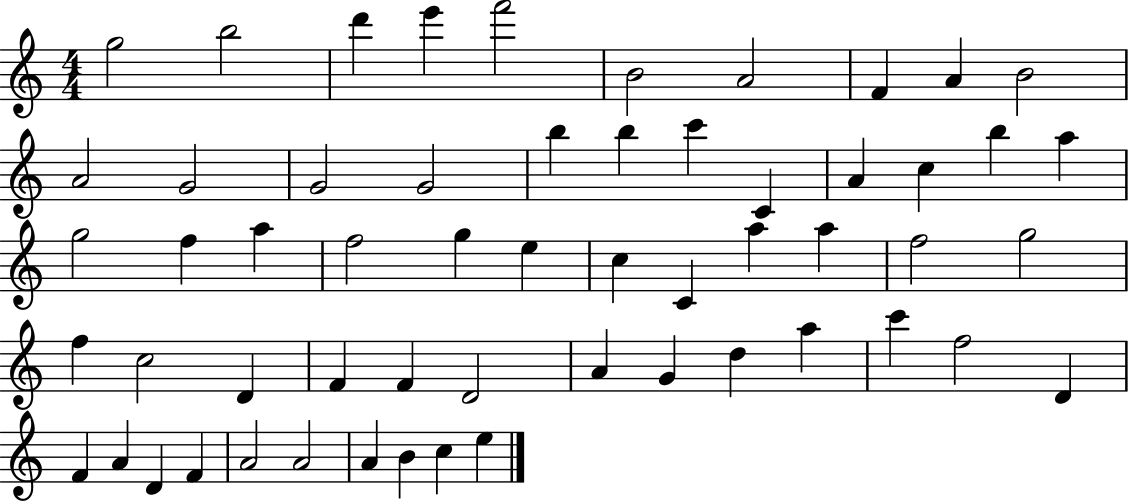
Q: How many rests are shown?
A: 0